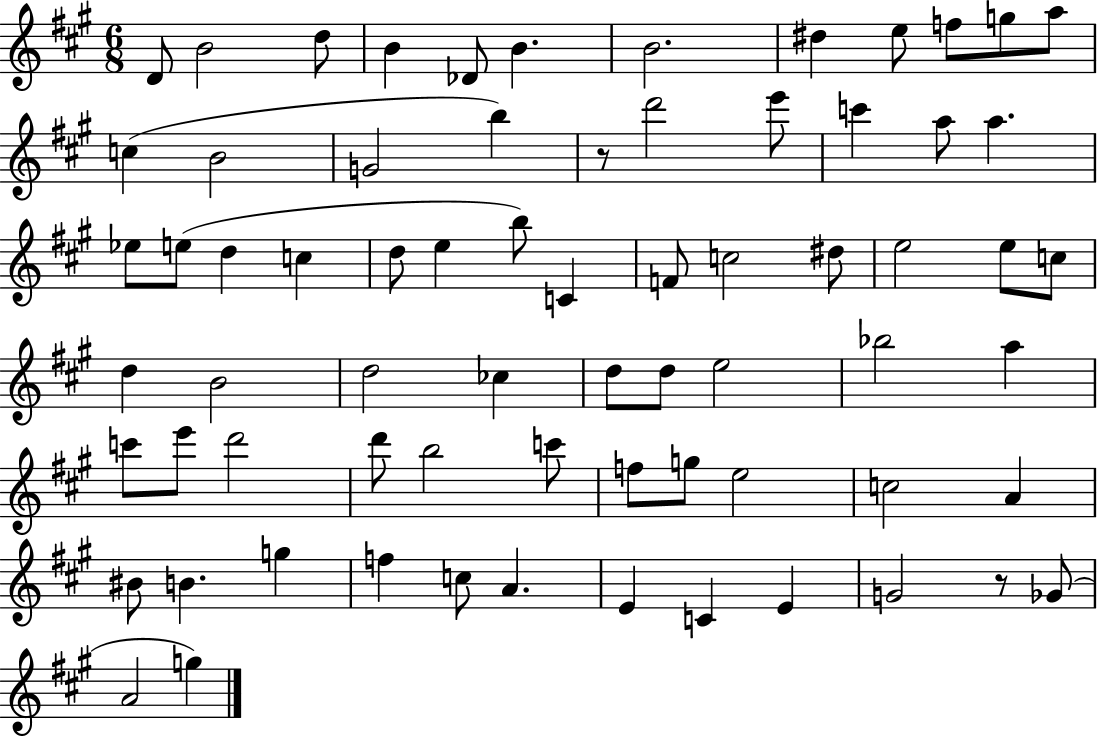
{
  \clef treble
  \numericTimeSignature
  \time 6/8
  \key a \major
  d'8 b'2 d''8 | b'4 des'8 b'4. | b'2. | dis''4 e''8 f''8 g''8 a''8 | \break c''4( b'2 | g'2 b''4) | r8 d'''2 e'''8 | c'''4 a''8 a''4. | \break ees''8 e''8( d''4 c''4 | d''8 e''4 b''8) c'4 | f'8 c''2 dis''8 | e''2 e''8 c''8 | \break d''4 b'2 | d''2 ces''4 | d''8 d''8 e''2 | bes''2 a''4 | \break c'''8 e'''8 d'''2 | d'''8 b''2 c'''8 | f''8 g''8 e''2 | c''2 a'4 | \break bis'8 b'4. g''4 | f''4 c''8 a'4. | e'4 c'4 e'4 | g'2 r8 ges'8( | \break a'2 g''4) | \bar "|."
}